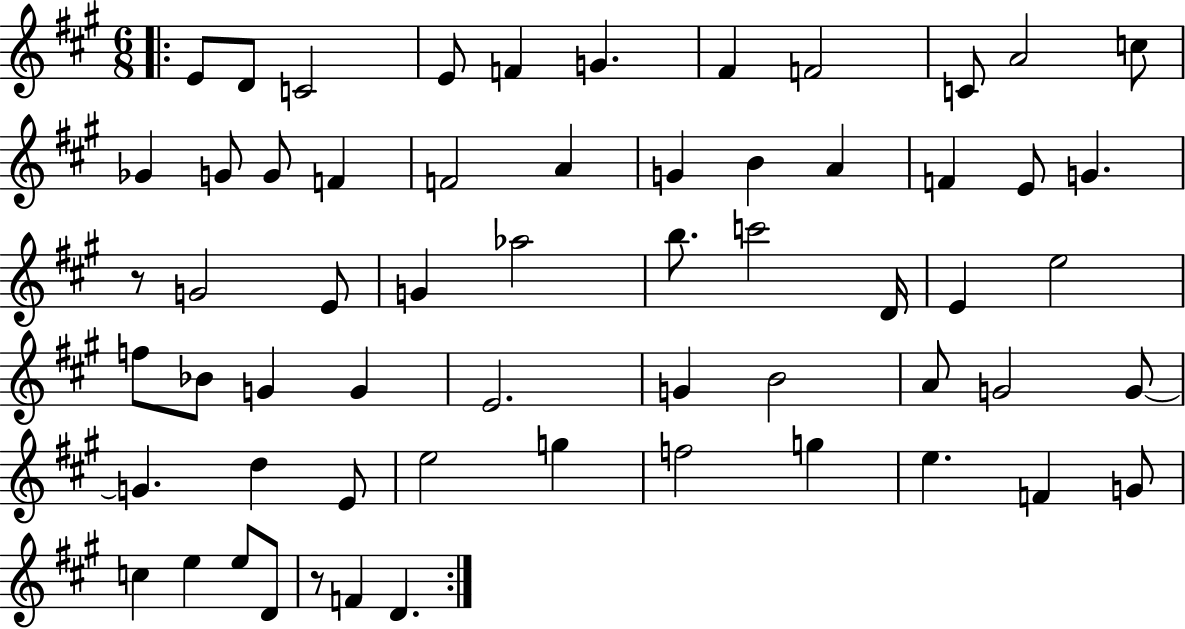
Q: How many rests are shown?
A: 2